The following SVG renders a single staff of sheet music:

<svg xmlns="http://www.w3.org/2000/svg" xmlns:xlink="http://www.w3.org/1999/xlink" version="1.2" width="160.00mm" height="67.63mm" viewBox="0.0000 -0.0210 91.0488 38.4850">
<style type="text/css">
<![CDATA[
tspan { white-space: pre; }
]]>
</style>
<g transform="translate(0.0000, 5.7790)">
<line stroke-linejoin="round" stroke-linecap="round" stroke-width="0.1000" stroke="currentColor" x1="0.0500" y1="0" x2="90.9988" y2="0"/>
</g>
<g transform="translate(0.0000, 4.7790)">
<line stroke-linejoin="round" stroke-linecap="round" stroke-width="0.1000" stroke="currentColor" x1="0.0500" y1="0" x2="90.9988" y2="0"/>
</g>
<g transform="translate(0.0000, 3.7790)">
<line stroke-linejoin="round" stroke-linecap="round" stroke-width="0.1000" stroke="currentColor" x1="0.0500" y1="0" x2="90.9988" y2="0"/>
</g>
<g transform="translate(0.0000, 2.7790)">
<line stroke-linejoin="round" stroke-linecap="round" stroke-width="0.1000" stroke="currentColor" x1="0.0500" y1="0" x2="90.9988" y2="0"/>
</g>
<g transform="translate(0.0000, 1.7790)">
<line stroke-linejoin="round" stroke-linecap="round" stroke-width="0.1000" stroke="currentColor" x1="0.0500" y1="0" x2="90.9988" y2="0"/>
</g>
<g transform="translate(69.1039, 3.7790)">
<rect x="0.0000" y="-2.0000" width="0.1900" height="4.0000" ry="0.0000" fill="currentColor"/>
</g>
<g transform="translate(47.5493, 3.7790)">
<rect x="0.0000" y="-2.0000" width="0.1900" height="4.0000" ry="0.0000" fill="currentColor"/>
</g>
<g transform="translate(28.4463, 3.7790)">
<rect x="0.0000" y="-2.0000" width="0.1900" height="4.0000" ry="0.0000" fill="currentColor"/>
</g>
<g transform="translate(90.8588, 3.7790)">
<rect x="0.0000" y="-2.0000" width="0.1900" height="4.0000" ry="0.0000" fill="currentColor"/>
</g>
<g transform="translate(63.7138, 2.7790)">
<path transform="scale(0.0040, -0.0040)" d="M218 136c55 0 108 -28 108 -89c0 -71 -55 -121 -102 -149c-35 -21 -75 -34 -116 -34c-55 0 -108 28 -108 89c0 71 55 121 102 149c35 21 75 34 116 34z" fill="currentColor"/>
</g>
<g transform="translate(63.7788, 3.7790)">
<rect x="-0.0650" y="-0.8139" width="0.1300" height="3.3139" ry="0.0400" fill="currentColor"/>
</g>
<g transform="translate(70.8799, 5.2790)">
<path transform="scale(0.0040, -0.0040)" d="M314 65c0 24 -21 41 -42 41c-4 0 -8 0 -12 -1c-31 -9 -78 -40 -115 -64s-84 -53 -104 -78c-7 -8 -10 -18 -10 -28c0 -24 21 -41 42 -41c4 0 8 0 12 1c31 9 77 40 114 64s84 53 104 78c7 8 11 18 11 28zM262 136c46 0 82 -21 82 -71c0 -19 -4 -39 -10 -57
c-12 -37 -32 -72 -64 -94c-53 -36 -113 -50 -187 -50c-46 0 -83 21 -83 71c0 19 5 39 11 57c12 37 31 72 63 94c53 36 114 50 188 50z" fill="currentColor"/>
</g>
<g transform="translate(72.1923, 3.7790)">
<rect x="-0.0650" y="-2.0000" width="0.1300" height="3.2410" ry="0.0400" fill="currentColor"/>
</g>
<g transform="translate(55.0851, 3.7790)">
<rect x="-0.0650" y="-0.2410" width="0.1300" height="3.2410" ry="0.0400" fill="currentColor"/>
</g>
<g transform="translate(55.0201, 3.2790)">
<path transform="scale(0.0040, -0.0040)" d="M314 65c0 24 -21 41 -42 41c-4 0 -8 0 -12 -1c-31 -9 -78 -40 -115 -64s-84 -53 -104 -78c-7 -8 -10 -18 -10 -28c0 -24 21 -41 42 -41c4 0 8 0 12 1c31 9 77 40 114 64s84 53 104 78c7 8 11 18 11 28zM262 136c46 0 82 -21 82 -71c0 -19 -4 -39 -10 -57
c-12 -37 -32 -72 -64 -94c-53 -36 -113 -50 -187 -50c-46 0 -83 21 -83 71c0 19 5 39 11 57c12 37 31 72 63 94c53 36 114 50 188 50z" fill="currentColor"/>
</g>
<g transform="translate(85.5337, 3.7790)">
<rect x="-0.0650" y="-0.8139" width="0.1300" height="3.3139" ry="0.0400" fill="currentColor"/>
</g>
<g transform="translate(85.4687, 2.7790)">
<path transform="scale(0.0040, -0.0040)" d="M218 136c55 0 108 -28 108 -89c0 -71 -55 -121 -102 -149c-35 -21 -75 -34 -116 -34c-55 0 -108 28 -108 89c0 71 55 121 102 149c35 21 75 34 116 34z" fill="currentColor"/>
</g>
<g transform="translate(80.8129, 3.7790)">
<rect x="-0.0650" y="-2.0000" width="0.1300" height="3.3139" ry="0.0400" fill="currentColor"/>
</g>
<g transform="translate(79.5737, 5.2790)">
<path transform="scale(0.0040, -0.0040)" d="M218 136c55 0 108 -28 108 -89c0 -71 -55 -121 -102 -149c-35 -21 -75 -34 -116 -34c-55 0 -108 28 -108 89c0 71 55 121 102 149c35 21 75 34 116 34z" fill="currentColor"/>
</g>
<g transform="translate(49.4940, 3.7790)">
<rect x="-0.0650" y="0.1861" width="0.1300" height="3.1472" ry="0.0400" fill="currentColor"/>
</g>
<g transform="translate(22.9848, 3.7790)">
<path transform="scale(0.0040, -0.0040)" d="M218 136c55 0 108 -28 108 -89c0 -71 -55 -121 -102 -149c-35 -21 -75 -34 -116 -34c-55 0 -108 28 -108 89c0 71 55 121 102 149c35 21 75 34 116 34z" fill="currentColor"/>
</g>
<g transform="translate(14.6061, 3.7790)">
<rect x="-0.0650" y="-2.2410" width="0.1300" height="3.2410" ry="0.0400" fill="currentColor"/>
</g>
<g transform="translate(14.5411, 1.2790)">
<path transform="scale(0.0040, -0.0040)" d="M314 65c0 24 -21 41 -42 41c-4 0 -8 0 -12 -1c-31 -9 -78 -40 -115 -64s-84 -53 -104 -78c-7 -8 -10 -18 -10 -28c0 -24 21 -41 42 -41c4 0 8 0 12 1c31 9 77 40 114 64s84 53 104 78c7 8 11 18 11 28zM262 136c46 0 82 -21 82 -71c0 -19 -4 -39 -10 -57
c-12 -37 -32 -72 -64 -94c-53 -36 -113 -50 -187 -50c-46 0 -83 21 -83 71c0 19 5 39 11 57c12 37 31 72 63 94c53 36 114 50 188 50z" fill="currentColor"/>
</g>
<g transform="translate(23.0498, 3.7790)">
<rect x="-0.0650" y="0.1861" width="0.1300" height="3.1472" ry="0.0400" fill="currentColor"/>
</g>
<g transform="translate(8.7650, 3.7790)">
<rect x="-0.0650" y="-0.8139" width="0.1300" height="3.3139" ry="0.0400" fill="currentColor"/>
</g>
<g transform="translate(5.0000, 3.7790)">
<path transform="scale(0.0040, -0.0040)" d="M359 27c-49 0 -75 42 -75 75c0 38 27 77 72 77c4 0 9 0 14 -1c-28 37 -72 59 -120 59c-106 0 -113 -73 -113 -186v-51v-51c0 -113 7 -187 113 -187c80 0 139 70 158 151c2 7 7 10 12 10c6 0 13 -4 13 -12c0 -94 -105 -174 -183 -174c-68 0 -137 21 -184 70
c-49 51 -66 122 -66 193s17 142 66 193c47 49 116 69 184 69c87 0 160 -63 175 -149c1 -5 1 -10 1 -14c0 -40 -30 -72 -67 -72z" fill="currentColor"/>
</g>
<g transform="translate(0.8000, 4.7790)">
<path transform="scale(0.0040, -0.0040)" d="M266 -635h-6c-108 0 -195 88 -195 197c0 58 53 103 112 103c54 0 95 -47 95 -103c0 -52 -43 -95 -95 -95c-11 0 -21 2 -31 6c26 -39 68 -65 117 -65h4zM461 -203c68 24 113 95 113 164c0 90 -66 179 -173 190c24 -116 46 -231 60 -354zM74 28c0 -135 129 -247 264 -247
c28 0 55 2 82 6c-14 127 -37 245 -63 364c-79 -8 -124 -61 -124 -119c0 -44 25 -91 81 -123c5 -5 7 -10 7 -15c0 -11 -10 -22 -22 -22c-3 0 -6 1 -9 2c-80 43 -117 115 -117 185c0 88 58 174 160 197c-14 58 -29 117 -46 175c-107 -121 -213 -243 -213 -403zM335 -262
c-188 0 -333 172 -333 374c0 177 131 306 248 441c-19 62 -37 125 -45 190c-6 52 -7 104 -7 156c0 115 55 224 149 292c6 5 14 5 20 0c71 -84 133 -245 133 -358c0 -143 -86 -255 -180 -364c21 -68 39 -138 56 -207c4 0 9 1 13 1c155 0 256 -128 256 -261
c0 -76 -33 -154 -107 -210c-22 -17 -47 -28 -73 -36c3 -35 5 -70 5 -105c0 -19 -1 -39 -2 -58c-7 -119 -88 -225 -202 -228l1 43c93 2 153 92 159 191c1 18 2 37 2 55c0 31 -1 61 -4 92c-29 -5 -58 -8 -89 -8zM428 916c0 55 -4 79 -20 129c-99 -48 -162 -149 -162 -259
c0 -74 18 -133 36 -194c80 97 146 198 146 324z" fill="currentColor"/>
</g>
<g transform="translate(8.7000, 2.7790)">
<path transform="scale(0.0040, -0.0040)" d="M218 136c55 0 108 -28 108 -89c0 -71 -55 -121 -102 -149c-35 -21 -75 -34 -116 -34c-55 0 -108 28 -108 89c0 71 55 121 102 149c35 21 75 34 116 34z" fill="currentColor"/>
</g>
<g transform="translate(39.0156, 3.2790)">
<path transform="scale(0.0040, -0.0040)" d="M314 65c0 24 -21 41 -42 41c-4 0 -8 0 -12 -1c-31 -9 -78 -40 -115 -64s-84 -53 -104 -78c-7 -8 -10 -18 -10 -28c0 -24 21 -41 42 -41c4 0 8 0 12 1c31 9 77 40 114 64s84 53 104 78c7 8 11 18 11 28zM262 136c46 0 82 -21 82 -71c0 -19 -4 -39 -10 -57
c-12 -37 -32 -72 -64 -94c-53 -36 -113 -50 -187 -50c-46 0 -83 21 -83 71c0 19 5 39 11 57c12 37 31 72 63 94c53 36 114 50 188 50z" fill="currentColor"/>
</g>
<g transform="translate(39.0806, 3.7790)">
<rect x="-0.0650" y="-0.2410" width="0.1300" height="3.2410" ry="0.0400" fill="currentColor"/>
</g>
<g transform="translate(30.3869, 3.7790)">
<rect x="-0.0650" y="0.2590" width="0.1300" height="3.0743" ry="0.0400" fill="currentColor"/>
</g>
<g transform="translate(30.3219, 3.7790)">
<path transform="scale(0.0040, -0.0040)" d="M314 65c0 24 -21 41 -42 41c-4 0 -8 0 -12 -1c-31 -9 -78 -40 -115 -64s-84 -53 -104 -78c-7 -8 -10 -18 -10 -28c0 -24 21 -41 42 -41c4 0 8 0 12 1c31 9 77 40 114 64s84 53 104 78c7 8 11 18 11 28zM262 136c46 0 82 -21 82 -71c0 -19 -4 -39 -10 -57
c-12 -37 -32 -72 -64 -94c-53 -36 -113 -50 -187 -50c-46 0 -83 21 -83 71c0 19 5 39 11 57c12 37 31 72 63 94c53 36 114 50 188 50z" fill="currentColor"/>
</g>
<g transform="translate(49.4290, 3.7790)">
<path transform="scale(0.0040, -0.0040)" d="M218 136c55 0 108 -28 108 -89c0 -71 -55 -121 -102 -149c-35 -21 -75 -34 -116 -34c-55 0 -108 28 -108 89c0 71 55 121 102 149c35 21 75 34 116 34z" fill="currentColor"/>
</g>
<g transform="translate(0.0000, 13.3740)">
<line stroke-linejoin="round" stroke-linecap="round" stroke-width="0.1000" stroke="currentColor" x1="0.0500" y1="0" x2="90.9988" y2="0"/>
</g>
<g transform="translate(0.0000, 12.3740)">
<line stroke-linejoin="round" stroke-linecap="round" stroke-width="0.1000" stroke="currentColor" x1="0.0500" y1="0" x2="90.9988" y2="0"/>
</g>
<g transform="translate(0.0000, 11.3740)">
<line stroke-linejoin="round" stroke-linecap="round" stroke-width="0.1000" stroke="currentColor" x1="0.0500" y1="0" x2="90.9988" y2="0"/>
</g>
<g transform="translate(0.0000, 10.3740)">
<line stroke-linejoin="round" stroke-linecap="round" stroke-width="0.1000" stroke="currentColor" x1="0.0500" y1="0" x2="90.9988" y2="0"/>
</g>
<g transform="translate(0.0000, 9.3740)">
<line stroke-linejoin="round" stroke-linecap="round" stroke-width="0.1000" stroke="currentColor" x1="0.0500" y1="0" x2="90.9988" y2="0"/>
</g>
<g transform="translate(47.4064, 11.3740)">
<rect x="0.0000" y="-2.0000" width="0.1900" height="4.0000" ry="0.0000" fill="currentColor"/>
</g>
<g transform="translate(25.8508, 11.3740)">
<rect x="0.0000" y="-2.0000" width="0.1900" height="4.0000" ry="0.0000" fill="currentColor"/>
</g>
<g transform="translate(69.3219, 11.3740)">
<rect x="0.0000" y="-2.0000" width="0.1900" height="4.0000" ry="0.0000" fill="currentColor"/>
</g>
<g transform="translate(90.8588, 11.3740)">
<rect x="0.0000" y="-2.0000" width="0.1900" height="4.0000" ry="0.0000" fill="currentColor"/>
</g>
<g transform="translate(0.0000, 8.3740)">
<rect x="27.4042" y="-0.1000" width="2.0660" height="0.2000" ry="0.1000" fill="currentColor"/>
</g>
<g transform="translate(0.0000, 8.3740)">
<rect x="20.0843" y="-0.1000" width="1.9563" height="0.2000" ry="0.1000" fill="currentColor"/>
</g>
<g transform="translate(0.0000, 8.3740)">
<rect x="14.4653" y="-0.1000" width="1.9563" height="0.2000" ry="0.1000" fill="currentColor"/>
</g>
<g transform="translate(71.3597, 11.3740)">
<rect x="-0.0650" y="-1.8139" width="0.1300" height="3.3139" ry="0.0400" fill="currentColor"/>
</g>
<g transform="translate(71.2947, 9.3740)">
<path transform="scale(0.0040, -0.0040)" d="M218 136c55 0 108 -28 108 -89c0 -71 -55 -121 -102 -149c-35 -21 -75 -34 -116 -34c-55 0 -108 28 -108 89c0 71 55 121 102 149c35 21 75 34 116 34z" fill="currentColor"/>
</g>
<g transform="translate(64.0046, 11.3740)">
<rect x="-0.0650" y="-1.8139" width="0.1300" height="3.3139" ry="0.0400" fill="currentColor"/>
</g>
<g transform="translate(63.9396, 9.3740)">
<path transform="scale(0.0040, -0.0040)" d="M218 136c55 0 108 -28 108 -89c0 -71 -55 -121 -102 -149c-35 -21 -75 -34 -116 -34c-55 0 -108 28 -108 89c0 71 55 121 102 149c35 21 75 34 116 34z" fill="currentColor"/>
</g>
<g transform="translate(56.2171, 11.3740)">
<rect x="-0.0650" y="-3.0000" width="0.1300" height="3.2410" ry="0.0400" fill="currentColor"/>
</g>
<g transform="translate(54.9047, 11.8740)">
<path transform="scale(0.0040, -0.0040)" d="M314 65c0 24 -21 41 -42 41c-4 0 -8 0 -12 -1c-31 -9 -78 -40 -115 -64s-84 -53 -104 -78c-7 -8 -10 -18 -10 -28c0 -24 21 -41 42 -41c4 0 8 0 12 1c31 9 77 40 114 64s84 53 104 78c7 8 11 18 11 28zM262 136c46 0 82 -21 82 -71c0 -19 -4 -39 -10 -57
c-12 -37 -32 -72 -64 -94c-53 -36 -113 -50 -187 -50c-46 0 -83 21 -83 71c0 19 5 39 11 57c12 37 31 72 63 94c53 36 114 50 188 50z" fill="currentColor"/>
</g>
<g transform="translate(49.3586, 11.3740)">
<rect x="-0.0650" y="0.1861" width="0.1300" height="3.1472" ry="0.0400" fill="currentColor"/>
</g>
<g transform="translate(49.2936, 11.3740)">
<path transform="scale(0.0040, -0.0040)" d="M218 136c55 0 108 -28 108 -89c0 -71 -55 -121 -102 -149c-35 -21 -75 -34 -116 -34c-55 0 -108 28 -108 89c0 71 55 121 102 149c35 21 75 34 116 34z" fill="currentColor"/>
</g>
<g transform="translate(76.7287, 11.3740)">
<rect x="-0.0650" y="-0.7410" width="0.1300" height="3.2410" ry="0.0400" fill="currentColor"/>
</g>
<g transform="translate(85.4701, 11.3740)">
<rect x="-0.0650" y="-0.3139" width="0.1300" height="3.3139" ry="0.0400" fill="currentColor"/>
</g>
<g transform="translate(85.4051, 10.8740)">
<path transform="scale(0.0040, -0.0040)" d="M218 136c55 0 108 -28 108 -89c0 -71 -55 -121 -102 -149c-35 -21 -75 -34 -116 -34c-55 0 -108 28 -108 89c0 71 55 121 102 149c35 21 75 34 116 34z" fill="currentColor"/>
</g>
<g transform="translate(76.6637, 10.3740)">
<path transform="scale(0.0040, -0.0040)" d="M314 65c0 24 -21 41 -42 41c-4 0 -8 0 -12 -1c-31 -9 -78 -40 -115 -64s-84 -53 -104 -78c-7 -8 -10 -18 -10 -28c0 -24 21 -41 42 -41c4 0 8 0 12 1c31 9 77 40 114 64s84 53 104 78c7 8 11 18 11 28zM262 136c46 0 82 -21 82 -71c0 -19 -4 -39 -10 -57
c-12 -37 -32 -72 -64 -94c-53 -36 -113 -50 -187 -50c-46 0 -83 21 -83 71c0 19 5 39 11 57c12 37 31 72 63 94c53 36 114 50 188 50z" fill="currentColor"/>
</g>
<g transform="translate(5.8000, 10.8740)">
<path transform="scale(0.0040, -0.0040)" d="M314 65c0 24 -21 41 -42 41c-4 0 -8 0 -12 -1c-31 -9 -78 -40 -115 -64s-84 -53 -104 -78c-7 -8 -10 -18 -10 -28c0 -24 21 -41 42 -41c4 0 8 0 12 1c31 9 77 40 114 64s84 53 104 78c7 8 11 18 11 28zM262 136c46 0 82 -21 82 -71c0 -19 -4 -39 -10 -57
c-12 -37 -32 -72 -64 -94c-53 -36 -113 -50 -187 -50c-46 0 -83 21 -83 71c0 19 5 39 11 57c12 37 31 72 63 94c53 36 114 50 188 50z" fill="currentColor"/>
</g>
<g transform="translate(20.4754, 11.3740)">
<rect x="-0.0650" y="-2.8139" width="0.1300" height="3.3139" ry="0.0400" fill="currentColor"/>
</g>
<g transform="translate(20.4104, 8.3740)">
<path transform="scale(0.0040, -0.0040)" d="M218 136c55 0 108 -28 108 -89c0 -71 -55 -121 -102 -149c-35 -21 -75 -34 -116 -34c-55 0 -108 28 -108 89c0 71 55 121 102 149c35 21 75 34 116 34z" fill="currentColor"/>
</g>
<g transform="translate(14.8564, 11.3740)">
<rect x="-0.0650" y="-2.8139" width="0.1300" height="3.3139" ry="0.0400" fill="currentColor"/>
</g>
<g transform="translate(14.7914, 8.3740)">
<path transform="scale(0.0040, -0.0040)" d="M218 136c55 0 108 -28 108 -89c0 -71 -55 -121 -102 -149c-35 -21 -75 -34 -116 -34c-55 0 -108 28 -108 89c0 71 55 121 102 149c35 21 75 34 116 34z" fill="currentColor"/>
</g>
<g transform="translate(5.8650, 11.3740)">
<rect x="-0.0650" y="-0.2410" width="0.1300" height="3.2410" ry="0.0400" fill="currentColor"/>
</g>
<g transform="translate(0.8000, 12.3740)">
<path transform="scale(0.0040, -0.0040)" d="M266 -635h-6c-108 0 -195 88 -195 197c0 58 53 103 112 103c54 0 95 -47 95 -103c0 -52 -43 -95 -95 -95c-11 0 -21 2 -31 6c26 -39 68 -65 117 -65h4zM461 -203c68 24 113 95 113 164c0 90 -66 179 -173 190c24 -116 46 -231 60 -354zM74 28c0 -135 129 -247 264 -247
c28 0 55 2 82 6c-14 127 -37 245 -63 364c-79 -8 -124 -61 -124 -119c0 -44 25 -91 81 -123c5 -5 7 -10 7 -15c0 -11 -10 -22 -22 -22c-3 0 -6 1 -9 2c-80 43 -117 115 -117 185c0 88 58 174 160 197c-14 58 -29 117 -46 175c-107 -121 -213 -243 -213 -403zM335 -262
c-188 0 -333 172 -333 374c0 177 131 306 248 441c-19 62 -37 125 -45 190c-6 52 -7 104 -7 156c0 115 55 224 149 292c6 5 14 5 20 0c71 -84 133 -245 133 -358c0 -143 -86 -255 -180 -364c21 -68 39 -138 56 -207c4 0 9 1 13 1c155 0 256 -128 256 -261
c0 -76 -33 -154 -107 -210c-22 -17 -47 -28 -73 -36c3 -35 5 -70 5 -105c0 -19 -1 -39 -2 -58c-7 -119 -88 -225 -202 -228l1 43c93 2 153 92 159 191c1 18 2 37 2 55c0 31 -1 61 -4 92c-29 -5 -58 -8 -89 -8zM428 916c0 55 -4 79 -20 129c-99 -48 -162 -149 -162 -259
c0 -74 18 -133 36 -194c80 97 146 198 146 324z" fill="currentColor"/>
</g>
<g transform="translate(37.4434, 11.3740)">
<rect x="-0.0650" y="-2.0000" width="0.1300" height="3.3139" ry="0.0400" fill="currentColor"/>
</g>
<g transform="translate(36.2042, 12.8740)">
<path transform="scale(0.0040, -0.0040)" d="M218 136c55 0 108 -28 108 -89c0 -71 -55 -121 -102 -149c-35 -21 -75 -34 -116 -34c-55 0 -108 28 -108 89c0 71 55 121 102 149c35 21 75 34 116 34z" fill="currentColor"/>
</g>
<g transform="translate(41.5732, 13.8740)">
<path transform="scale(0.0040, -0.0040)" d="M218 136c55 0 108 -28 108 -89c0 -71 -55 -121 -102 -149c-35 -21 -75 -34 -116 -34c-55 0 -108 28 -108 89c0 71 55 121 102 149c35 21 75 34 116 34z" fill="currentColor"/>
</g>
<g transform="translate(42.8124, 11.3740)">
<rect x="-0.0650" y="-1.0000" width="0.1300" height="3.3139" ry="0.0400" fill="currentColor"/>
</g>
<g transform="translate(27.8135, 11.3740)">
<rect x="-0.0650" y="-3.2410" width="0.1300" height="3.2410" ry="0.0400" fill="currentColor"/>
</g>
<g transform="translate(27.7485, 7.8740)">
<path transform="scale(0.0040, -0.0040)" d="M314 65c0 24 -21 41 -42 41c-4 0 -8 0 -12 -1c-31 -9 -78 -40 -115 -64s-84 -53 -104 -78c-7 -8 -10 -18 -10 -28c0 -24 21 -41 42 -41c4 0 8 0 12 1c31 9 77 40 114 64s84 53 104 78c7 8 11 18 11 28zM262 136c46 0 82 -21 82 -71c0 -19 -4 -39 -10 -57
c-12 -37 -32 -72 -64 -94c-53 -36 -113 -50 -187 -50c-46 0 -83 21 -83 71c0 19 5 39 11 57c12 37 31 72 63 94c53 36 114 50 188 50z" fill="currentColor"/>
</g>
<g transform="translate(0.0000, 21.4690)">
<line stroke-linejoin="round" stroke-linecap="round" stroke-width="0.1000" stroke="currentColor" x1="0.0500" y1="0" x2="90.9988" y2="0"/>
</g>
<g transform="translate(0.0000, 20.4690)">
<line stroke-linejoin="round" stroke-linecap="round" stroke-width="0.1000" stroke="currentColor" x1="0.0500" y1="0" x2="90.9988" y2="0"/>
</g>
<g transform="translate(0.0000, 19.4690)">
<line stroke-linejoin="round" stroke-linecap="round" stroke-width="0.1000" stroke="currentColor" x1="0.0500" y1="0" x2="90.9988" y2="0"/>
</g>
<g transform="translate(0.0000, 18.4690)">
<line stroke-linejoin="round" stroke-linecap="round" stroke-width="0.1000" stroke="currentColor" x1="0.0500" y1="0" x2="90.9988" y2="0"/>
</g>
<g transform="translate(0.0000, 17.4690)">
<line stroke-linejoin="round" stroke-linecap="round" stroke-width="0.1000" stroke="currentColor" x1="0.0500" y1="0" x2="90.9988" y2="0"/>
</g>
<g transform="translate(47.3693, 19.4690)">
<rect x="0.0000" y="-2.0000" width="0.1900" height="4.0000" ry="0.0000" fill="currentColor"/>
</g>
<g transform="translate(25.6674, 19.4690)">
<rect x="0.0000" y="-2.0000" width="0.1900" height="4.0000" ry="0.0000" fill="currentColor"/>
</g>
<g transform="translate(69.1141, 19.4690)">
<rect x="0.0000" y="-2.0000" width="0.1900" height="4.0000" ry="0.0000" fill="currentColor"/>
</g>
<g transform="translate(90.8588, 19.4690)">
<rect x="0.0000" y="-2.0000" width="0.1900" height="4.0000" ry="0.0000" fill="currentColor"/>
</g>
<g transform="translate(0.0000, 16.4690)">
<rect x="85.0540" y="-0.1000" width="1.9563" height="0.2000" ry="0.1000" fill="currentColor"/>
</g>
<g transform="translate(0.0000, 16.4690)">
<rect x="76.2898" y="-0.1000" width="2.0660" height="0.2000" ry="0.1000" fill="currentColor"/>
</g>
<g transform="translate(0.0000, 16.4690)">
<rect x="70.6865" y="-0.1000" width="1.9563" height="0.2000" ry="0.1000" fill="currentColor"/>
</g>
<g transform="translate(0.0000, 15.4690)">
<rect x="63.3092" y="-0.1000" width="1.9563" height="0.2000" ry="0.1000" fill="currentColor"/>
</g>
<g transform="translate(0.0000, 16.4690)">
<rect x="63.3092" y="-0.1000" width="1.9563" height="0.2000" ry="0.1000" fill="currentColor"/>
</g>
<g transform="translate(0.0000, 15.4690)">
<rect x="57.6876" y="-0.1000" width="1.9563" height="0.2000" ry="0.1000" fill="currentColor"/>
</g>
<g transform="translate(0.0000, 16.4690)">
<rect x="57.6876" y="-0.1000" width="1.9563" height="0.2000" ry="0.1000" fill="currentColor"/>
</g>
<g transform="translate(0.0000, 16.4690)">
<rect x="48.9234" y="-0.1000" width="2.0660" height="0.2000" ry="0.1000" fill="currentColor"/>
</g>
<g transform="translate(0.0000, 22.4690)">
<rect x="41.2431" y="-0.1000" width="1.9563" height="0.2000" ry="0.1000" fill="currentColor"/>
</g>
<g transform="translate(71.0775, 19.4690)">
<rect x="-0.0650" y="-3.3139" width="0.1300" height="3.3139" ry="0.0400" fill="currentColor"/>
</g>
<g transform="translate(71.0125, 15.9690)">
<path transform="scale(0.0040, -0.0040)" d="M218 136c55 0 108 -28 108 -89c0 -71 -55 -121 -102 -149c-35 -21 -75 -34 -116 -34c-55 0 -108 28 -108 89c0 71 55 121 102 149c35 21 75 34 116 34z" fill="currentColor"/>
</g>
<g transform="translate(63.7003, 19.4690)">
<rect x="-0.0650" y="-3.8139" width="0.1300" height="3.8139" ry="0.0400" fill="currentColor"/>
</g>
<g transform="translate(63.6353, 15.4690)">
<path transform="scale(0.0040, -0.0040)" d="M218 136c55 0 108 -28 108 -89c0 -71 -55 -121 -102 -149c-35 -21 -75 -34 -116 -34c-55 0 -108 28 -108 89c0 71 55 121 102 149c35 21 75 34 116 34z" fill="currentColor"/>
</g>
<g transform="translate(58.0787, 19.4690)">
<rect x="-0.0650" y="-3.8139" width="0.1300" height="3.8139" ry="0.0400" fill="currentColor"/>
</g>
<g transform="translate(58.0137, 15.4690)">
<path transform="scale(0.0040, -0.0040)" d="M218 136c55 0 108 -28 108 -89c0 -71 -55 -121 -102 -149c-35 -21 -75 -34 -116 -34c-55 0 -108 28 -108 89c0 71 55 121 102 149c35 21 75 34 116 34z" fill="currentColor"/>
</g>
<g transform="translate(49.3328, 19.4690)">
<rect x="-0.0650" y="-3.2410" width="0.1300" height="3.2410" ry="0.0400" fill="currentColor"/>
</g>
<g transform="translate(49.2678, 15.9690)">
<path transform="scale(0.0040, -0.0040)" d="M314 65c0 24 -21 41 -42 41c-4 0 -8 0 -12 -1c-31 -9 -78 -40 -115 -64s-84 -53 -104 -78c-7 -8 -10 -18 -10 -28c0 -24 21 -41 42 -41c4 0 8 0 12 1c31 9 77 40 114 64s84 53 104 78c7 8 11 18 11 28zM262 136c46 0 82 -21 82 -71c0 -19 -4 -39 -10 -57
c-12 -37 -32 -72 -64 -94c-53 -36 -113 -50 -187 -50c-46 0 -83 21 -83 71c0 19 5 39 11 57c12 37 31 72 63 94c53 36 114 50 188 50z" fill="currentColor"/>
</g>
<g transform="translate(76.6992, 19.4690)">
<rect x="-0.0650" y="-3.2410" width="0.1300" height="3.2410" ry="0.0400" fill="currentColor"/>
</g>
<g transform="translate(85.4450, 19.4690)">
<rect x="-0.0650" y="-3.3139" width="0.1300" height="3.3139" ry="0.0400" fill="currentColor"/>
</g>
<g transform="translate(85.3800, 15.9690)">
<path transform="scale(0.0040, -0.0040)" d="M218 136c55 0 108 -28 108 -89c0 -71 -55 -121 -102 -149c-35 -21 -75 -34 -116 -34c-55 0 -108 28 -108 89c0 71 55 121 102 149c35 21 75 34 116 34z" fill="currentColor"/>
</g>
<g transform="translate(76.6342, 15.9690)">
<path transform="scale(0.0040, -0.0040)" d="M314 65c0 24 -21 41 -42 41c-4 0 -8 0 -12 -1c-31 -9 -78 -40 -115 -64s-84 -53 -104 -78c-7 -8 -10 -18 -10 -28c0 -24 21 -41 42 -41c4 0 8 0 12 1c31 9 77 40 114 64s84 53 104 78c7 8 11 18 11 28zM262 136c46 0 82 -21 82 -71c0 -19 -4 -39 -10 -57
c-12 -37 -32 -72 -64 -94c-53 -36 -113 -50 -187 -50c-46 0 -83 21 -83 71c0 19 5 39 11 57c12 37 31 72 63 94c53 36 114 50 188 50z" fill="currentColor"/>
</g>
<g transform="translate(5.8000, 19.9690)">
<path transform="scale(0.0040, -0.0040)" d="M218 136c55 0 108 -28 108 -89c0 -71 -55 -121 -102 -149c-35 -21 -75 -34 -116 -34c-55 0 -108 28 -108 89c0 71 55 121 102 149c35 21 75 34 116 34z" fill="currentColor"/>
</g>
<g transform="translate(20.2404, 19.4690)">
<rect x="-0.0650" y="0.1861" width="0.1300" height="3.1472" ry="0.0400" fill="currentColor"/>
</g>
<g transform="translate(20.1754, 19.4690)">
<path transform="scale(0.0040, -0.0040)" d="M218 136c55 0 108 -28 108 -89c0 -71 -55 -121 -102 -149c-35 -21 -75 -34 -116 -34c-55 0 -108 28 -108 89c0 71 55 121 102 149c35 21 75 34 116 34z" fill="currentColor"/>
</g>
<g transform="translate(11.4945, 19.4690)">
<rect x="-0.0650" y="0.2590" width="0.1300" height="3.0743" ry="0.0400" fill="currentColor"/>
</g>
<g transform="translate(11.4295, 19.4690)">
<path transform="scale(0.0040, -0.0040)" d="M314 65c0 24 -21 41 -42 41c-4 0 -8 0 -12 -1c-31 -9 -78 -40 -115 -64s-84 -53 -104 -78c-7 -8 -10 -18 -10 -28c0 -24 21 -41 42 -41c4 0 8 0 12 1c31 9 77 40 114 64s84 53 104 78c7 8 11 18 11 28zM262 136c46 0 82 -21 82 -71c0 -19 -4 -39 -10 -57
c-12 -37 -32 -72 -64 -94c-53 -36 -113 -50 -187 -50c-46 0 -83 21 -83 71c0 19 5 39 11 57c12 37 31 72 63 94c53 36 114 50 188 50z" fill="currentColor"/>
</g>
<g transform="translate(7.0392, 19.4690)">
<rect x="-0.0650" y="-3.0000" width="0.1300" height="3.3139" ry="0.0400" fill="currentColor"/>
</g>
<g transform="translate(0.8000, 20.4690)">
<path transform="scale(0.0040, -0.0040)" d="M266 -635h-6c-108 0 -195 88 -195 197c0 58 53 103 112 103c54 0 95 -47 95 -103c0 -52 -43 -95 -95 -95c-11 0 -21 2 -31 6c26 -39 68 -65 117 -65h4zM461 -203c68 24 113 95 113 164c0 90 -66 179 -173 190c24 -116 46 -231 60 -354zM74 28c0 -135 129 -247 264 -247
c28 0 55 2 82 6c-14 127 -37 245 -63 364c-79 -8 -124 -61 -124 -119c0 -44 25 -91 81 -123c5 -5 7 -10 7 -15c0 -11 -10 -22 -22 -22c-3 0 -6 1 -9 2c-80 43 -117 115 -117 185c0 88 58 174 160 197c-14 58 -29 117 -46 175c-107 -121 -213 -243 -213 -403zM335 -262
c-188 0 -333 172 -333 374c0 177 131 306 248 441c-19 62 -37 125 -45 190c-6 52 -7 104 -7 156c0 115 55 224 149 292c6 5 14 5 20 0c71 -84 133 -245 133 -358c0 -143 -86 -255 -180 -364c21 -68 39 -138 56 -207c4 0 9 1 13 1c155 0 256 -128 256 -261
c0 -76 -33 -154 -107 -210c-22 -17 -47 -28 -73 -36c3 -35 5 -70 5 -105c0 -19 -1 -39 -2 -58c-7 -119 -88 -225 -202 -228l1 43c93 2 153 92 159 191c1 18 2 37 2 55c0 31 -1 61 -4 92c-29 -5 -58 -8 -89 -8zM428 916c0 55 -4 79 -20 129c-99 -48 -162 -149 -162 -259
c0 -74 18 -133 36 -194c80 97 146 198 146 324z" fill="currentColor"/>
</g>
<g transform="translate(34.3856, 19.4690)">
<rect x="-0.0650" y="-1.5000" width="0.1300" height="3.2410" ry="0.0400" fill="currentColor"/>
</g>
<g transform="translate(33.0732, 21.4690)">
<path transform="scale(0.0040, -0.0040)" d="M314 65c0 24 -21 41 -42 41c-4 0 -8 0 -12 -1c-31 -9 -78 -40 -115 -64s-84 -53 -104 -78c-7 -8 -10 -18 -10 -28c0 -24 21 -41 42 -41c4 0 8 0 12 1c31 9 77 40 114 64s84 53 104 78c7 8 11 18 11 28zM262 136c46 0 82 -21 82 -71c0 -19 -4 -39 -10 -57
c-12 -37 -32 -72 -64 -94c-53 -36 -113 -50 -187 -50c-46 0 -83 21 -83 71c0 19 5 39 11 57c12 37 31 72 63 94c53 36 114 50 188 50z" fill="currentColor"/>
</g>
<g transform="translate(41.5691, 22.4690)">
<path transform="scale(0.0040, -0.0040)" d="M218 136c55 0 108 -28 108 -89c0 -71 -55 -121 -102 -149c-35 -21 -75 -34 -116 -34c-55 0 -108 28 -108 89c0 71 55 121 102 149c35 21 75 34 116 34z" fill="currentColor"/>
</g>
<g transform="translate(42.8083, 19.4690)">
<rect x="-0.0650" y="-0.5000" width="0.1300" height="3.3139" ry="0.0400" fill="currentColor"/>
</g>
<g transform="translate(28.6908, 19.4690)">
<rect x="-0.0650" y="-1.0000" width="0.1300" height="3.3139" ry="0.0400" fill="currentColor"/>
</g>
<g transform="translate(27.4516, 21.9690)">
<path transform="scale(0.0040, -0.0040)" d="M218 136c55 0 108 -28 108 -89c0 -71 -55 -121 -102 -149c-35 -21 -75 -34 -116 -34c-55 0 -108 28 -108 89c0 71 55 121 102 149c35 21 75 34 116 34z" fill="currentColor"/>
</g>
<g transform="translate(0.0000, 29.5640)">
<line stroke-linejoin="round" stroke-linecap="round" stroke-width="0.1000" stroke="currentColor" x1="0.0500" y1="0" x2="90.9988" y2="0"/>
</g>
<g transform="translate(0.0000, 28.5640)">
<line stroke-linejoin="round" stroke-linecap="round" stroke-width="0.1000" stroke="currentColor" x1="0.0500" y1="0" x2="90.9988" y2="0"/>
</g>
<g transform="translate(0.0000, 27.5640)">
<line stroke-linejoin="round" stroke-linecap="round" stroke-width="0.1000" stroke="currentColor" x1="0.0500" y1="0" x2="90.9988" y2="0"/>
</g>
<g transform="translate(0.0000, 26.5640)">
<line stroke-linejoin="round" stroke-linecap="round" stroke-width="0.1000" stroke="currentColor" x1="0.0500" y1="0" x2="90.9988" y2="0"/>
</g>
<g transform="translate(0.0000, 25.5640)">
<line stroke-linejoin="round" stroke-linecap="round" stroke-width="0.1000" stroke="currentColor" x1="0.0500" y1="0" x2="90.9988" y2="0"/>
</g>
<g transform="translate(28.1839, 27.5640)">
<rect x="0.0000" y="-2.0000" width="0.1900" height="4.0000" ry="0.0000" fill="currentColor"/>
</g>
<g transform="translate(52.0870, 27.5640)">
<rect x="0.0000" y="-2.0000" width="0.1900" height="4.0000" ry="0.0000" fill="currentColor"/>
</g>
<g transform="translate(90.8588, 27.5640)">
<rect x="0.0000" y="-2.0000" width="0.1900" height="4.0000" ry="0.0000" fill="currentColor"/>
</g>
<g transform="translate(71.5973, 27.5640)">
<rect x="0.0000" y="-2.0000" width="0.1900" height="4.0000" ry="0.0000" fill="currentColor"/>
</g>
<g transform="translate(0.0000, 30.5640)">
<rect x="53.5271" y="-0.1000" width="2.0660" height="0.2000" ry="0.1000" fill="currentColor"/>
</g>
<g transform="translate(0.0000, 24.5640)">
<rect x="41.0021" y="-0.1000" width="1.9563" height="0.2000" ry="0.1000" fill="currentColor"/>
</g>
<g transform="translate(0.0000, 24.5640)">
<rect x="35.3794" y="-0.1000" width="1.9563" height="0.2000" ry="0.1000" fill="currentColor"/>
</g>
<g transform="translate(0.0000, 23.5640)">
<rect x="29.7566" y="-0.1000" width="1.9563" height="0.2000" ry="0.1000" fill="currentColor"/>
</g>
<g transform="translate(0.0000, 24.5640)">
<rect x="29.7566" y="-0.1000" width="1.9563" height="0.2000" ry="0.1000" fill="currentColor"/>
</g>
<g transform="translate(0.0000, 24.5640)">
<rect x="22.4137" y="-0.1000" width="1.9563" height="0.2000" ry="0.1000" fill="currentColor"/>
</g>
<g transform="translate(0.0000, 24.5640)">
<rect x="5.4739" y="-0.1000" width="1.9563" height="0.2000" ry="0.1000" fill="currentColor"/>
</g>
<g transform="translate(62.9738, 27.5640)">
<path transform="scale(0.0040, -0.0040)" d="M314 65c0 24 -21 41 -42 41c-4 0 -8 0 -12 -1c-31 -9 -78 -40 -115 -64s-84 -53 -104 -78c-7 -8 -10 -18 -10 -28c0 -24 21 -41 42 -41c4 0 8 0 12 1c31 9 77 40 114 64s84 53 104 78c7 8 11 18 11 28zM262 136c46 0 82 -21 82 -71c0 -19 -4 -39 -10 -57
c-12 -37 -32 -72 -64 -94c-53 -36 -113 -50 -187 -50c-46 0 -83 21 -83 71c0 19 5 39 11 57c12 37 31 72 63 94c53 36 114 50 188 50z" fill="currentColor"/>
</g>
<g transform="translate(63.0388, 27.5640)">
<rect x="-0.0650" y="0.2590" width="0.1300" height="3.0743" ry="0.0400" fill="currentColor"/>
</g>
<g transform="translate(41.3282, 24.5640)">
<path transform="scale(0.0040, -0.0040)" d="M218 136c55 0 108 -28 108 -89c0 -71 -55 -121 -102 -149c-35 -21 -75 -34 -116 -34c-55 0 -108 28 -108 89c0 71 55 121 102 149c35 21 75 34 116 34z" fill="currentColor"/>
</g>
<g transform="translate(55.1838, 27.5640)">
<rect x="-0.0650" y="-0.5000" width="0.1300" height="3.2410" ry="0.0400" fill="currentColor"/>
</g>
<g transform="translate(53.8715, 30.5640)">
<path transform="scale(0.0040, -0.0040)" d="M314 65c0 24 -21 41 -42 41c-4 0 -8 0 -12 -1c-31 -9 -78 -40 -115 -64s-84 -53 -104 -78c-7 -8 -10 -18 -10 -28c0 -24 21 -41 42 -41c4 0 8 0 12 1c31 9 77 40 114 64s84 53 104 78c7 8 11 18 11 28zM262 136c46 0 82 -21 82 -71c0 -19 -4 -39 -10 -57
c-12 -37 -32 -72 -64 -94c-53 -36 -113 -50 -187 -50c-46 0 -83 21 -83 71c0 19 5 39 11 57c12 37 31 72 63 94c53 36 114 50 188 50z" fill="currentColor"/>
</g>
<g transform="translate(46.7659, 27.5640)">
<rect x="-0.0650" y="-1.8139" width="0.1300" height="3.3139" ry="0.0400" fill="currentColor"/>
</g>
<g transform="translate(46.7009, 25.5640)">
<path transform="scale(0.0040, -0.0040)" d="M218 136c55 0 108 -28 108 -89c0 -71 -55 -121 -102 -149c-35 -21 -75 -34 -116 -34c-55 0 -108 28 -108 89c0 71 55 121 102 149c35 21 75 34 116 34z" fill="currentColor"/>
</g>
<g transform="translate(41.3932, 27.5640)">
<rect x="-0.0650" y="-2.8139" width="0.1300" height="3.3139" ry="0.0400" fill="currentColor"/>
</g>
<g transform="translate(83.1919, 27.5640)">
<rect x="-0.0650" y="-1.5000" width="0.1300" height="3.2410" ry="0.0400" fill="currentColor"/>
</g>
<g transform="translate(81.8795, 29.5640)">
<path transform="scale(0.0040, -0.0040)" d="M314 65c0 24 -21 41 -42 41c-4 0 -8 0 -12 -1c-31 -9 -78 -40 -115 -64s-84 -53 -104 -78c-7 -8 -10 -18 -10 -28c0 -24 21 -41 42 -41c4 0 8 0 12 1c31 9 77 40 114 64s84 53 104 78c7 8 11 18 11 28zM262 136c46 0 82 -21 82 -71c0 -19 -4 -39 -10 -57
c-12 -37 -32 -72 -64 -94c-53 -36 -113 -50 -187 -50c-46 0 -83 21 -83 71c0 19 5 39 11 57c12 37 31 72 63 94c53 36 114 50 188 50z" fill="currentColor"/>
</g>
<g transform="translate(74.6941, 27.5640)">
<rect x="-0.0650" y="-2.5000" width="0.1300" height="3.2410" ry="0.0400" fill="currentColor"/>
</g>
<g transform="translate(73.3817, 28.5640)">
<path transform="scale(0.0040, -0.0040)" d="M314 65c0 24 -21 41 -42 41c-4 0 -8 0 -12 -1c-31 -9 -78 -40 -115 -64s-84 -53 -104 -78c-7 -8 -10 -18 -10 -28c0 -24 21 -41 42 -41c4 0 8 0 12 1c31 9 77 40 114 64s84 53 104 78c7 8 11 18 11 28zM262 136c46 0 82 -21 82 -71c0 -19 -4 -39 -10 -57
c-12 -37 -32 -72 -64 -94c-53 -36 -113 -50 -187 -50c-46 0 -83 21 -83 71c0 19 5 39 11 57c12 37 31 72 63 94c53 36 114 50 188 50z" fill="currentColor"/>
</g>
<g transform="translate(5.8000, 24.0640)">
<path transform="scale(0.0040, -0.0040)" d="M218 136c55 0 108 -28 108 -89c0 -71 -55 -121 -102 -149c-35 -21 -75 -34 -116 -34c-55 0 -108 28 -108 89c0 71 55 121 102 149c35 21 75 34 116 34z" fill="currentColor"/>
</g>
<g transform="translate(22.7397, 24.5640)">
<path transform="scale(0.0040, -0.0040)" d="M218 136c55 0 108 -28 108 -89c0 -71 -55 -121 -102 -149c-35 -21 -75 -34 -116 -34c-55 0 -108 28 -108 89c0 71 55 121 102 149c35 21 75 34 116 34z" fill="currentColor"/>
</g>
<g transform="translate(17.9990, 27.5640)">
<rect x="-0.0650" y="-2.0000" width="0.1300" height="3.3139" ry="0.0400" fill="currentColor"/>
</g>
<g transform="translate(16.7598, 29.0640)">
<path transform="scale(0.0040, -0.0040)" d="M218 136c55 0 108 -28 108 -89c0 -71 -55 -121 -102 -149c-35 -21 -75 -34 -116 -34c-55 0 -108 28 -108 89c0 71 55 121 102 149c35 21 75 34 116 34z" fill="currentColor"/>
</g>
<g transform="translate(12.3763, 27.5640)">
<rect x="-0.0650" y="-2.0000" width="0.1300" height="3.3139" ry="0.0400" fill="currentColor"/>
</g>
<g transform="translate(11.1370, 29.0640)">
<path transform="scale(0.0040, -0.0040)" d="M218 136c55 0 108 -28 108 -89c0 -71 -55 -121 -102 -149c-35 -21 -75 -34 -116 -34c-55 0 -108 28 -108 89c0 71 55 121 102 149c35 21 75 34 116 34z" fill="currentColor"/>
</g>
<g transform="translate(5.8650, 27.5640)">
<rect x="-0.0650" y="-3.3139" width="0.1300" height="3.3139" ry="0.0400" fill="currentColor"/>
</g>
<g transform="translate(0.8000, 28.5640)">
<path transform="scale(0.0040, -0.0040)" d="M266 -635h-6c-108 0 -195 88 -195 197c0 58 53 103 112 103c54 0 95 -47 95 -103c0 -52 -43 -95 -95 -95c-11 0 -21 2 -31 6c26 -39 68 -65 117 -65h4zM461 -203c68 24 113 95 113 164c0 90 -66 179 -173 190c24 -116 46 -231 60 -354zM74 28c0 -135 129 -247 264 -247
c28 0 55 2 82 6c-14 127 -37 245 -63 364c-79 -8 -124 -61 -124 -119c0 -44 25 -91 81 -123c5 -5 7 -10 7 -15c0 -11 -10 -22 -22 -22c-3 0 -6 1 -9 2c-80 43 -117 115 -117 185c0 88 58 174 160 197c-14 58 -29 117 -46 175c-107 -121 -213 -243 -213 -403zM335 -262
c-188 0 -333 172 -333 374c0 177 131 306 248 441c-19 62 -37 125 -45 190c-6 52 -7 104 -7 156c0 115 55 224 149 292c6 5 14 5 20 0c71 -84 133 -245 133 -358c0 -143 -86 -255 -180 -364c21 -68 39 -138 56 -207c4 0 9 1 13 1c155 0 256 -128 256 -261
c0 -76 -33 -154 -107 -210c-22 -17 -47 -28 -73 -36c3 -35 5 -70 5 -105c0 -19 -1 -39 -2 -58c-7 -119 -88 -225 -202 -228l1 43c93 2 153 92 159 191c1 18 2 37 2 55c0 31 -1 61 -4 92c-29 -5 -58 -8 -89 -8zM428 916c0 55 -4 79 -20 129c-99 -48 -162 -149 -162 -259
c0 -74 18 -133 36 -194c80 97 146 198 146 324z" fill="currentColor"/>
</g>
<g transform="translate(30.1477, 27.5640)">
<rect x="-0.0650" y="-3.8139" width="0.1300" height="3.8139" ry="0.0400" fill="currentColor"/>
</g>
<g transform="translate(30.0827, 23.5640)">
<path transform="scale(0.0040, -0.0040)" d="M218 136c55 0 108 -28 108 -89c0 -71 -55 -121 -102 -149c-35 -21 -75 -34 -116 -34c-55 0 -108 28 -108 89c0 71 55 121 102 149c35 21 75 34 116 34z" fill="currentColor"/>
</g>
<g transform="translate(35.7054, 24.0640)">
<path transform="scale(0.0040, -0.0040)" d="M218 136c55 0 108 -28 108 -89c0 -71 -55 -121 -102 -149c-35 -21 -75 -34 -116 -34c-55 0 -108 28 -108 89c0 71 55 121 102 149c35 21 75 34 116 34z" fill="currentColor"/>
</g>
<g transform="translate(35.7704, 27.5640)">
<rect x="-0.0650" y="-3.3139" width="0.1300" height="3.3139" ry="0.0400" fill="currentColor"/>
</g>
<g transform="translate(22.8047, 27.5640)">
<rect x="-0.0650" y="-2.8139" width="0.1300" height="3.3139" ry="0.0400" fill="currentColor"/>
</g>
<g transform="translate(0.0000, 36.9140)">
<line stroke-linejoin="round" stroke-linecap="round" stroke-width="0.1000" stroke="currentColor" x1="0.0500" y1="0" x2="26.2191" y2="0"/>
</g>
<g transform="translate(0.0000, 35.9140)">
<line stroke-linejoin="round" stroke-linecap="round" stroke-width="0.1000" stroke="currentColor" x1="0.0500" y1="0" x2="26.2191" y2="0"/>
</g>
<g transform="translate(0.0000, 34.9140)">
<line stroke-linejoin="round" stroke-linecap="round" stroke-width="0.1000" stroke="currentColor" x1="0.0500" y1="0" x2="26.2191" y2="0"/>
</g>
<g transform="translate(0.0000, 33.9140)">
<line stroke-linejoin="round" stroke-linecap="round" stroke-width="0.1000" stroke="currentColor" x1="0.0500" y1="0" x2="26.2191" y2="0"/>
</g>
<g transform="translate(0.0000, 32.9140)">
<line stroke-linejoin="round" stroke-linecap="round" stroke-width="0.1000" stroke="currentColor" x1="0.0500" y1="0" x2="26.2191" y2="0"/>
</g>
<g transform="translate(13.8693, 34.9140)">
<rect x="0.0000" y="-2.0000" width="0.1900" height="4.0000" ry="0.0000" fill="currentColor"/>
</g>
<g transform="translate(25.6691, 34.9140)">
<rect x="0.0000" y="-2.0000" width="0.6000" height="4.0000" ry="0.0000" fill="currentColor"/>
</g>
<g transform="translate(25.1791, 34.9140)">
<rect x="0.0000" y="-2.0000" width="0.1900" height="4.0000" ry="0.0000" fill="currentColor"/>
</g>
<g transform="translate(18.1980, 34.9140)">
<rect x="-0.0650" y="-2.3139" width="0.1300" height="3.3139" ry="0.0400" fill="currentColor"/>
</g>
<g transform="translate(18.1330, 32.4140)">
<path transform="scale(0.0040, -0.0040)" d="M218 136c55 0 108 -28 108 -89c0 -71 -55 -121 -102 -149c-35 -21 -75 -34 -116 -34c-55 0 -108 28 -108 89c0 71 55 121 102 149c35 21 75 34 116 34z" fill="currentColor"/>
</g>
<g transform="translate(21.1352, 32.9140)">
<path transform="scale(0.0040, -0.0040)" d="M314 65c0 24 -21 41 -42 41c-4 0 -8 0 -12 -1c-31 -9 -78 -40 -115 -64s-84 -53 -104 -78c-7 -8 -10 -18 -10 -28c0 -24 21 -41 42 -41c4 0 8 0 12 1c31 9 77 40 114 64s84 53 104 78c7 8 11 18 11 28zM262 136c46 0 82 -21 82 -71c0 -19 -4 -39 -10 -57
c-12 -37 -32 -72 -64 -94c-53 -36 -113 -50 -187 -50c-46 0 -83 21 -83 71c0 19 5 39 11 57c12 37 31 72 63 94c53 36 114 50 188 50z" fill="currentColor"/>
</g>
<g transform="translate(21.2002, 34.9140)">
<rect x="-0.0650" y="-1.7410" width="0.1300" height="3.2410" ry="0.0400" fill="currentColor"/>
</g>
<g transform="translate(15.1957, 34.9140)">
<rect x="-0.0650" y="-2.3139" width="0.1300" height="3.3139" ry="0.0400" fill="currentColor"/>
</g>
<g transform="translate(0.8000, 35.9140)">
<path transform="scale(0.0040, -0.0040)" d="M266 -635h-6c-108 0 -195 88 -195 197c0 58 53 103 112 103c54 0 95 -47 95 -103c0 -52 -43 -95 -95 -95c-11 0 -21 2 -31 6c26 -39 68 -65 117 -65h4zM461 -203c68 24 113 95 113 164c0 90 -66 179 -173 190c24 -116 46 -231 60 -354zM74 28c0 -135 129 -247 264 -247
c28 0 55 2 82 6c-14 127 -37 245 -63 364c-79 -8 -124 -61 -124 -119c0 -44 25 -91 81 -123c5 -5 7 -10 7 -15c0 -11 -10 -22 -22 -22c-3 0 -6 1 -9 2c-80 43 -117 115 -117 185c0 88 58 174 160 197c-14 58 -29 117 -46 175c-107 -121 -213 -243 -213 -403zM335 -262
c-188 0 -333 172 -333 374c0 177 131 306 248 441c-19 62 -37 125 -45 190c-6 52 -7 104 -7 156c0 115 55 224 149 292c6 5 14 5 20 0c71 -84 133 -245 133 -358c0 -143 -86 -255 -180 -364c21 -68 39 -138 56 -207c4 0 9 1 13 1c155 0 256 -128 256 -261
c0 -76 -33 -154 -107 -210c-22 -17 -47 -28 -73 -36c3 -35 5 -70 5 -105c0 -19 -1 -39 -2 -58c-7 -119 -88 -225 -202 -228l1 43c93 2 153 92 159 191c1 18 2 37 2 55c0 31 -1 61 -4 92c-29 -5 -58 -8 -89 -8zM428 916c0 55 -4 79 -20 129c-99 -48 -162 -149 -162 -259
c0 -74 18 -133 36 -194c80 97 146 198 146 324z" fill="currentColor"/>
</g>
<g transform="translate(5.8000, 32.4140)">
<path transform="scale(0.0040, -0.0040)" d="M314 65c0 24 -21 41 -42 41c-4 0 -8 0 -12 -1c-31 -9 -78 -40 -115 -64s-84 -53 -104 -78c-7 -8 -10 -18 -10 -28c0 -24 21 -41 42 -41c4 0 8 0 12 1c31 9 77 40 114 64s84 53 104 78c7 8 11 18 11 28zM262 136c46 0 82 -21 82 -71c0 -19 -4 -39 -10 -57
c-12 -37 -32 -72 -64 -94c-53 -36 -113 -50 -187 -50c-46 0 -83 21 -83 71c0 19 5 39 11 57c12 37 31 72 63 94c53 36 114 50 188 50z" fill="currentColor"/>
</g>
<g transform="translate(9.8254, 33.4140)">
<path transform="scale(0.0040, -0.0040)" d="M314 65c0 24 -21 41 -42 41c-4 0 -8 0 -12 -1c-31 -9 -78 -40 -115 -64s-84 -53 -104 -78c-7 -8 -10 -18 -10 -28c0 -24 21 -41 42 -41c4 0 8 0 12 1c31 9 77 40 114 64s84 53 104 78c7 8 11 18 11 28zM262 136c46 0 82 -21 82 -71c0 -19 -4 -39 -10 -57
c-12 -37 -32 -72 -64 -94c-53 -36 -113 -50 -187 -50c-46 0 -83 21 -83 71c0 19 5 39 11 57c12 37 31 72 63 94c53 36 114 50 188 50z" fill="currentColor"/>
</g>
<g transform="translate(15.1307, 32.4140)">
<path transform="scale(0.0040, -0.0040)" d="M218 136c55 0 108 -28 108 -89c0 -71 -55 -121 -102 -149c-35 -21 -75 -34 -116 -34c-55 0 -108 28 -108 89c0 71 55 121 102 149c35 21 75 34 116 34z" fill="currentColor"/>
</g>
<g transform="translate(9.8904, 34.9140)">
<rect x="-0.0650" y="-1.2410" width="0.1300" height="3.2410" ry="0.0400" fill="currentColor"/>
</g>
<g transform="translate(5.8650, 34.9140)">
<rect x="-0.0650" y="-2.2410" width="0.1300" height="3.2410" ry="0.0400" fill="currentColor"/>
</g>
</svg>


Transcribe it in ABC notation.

X:1
T:
M:C
L:1/8
K:C
d2 g4 B2 | B4 c4 | B2 c4 d2 | F4 F2 d2 |
c4 a2 a2 | b4 F2 D2 | B2 A4 f2 | f2 d4 c2 |
A2 B4 B2 | D2 E4 C2 | b4 c'2 c'2 | b2 b4 b2 |
b2 F2 F2 a2 | c'2 b2 a2 f2 | C4 B4 | G4 E4 |
g4 e4 | g2 g2 f4 |]